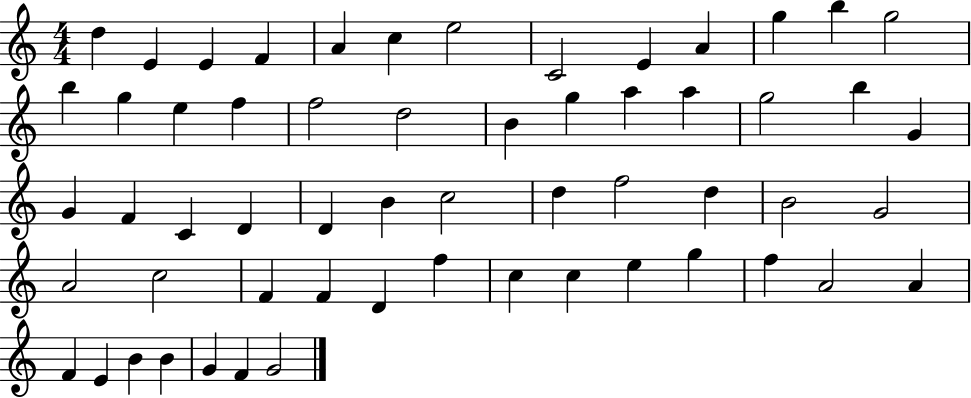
X:1
T:
M:4/4
L:1/8
K:C
d2 E2 E2 F2 | A2 c2 e4 | C4 E2 A2 | g2 b2 g4 |
b2 g2 e2 f2 | f4 d4 | B2 g2 a2 a2 | g4 b2 G2 |
G2 F2 C2 D2 | D2 B2 c4 | d2 f4 d2 | B4 G4 |
A4 c4 | F2 F2 D2 f2 | c2 c2 e2 g2 | f2 A4 A2 |
F2 E2 B2 B2 | G2 F2 G4 |]